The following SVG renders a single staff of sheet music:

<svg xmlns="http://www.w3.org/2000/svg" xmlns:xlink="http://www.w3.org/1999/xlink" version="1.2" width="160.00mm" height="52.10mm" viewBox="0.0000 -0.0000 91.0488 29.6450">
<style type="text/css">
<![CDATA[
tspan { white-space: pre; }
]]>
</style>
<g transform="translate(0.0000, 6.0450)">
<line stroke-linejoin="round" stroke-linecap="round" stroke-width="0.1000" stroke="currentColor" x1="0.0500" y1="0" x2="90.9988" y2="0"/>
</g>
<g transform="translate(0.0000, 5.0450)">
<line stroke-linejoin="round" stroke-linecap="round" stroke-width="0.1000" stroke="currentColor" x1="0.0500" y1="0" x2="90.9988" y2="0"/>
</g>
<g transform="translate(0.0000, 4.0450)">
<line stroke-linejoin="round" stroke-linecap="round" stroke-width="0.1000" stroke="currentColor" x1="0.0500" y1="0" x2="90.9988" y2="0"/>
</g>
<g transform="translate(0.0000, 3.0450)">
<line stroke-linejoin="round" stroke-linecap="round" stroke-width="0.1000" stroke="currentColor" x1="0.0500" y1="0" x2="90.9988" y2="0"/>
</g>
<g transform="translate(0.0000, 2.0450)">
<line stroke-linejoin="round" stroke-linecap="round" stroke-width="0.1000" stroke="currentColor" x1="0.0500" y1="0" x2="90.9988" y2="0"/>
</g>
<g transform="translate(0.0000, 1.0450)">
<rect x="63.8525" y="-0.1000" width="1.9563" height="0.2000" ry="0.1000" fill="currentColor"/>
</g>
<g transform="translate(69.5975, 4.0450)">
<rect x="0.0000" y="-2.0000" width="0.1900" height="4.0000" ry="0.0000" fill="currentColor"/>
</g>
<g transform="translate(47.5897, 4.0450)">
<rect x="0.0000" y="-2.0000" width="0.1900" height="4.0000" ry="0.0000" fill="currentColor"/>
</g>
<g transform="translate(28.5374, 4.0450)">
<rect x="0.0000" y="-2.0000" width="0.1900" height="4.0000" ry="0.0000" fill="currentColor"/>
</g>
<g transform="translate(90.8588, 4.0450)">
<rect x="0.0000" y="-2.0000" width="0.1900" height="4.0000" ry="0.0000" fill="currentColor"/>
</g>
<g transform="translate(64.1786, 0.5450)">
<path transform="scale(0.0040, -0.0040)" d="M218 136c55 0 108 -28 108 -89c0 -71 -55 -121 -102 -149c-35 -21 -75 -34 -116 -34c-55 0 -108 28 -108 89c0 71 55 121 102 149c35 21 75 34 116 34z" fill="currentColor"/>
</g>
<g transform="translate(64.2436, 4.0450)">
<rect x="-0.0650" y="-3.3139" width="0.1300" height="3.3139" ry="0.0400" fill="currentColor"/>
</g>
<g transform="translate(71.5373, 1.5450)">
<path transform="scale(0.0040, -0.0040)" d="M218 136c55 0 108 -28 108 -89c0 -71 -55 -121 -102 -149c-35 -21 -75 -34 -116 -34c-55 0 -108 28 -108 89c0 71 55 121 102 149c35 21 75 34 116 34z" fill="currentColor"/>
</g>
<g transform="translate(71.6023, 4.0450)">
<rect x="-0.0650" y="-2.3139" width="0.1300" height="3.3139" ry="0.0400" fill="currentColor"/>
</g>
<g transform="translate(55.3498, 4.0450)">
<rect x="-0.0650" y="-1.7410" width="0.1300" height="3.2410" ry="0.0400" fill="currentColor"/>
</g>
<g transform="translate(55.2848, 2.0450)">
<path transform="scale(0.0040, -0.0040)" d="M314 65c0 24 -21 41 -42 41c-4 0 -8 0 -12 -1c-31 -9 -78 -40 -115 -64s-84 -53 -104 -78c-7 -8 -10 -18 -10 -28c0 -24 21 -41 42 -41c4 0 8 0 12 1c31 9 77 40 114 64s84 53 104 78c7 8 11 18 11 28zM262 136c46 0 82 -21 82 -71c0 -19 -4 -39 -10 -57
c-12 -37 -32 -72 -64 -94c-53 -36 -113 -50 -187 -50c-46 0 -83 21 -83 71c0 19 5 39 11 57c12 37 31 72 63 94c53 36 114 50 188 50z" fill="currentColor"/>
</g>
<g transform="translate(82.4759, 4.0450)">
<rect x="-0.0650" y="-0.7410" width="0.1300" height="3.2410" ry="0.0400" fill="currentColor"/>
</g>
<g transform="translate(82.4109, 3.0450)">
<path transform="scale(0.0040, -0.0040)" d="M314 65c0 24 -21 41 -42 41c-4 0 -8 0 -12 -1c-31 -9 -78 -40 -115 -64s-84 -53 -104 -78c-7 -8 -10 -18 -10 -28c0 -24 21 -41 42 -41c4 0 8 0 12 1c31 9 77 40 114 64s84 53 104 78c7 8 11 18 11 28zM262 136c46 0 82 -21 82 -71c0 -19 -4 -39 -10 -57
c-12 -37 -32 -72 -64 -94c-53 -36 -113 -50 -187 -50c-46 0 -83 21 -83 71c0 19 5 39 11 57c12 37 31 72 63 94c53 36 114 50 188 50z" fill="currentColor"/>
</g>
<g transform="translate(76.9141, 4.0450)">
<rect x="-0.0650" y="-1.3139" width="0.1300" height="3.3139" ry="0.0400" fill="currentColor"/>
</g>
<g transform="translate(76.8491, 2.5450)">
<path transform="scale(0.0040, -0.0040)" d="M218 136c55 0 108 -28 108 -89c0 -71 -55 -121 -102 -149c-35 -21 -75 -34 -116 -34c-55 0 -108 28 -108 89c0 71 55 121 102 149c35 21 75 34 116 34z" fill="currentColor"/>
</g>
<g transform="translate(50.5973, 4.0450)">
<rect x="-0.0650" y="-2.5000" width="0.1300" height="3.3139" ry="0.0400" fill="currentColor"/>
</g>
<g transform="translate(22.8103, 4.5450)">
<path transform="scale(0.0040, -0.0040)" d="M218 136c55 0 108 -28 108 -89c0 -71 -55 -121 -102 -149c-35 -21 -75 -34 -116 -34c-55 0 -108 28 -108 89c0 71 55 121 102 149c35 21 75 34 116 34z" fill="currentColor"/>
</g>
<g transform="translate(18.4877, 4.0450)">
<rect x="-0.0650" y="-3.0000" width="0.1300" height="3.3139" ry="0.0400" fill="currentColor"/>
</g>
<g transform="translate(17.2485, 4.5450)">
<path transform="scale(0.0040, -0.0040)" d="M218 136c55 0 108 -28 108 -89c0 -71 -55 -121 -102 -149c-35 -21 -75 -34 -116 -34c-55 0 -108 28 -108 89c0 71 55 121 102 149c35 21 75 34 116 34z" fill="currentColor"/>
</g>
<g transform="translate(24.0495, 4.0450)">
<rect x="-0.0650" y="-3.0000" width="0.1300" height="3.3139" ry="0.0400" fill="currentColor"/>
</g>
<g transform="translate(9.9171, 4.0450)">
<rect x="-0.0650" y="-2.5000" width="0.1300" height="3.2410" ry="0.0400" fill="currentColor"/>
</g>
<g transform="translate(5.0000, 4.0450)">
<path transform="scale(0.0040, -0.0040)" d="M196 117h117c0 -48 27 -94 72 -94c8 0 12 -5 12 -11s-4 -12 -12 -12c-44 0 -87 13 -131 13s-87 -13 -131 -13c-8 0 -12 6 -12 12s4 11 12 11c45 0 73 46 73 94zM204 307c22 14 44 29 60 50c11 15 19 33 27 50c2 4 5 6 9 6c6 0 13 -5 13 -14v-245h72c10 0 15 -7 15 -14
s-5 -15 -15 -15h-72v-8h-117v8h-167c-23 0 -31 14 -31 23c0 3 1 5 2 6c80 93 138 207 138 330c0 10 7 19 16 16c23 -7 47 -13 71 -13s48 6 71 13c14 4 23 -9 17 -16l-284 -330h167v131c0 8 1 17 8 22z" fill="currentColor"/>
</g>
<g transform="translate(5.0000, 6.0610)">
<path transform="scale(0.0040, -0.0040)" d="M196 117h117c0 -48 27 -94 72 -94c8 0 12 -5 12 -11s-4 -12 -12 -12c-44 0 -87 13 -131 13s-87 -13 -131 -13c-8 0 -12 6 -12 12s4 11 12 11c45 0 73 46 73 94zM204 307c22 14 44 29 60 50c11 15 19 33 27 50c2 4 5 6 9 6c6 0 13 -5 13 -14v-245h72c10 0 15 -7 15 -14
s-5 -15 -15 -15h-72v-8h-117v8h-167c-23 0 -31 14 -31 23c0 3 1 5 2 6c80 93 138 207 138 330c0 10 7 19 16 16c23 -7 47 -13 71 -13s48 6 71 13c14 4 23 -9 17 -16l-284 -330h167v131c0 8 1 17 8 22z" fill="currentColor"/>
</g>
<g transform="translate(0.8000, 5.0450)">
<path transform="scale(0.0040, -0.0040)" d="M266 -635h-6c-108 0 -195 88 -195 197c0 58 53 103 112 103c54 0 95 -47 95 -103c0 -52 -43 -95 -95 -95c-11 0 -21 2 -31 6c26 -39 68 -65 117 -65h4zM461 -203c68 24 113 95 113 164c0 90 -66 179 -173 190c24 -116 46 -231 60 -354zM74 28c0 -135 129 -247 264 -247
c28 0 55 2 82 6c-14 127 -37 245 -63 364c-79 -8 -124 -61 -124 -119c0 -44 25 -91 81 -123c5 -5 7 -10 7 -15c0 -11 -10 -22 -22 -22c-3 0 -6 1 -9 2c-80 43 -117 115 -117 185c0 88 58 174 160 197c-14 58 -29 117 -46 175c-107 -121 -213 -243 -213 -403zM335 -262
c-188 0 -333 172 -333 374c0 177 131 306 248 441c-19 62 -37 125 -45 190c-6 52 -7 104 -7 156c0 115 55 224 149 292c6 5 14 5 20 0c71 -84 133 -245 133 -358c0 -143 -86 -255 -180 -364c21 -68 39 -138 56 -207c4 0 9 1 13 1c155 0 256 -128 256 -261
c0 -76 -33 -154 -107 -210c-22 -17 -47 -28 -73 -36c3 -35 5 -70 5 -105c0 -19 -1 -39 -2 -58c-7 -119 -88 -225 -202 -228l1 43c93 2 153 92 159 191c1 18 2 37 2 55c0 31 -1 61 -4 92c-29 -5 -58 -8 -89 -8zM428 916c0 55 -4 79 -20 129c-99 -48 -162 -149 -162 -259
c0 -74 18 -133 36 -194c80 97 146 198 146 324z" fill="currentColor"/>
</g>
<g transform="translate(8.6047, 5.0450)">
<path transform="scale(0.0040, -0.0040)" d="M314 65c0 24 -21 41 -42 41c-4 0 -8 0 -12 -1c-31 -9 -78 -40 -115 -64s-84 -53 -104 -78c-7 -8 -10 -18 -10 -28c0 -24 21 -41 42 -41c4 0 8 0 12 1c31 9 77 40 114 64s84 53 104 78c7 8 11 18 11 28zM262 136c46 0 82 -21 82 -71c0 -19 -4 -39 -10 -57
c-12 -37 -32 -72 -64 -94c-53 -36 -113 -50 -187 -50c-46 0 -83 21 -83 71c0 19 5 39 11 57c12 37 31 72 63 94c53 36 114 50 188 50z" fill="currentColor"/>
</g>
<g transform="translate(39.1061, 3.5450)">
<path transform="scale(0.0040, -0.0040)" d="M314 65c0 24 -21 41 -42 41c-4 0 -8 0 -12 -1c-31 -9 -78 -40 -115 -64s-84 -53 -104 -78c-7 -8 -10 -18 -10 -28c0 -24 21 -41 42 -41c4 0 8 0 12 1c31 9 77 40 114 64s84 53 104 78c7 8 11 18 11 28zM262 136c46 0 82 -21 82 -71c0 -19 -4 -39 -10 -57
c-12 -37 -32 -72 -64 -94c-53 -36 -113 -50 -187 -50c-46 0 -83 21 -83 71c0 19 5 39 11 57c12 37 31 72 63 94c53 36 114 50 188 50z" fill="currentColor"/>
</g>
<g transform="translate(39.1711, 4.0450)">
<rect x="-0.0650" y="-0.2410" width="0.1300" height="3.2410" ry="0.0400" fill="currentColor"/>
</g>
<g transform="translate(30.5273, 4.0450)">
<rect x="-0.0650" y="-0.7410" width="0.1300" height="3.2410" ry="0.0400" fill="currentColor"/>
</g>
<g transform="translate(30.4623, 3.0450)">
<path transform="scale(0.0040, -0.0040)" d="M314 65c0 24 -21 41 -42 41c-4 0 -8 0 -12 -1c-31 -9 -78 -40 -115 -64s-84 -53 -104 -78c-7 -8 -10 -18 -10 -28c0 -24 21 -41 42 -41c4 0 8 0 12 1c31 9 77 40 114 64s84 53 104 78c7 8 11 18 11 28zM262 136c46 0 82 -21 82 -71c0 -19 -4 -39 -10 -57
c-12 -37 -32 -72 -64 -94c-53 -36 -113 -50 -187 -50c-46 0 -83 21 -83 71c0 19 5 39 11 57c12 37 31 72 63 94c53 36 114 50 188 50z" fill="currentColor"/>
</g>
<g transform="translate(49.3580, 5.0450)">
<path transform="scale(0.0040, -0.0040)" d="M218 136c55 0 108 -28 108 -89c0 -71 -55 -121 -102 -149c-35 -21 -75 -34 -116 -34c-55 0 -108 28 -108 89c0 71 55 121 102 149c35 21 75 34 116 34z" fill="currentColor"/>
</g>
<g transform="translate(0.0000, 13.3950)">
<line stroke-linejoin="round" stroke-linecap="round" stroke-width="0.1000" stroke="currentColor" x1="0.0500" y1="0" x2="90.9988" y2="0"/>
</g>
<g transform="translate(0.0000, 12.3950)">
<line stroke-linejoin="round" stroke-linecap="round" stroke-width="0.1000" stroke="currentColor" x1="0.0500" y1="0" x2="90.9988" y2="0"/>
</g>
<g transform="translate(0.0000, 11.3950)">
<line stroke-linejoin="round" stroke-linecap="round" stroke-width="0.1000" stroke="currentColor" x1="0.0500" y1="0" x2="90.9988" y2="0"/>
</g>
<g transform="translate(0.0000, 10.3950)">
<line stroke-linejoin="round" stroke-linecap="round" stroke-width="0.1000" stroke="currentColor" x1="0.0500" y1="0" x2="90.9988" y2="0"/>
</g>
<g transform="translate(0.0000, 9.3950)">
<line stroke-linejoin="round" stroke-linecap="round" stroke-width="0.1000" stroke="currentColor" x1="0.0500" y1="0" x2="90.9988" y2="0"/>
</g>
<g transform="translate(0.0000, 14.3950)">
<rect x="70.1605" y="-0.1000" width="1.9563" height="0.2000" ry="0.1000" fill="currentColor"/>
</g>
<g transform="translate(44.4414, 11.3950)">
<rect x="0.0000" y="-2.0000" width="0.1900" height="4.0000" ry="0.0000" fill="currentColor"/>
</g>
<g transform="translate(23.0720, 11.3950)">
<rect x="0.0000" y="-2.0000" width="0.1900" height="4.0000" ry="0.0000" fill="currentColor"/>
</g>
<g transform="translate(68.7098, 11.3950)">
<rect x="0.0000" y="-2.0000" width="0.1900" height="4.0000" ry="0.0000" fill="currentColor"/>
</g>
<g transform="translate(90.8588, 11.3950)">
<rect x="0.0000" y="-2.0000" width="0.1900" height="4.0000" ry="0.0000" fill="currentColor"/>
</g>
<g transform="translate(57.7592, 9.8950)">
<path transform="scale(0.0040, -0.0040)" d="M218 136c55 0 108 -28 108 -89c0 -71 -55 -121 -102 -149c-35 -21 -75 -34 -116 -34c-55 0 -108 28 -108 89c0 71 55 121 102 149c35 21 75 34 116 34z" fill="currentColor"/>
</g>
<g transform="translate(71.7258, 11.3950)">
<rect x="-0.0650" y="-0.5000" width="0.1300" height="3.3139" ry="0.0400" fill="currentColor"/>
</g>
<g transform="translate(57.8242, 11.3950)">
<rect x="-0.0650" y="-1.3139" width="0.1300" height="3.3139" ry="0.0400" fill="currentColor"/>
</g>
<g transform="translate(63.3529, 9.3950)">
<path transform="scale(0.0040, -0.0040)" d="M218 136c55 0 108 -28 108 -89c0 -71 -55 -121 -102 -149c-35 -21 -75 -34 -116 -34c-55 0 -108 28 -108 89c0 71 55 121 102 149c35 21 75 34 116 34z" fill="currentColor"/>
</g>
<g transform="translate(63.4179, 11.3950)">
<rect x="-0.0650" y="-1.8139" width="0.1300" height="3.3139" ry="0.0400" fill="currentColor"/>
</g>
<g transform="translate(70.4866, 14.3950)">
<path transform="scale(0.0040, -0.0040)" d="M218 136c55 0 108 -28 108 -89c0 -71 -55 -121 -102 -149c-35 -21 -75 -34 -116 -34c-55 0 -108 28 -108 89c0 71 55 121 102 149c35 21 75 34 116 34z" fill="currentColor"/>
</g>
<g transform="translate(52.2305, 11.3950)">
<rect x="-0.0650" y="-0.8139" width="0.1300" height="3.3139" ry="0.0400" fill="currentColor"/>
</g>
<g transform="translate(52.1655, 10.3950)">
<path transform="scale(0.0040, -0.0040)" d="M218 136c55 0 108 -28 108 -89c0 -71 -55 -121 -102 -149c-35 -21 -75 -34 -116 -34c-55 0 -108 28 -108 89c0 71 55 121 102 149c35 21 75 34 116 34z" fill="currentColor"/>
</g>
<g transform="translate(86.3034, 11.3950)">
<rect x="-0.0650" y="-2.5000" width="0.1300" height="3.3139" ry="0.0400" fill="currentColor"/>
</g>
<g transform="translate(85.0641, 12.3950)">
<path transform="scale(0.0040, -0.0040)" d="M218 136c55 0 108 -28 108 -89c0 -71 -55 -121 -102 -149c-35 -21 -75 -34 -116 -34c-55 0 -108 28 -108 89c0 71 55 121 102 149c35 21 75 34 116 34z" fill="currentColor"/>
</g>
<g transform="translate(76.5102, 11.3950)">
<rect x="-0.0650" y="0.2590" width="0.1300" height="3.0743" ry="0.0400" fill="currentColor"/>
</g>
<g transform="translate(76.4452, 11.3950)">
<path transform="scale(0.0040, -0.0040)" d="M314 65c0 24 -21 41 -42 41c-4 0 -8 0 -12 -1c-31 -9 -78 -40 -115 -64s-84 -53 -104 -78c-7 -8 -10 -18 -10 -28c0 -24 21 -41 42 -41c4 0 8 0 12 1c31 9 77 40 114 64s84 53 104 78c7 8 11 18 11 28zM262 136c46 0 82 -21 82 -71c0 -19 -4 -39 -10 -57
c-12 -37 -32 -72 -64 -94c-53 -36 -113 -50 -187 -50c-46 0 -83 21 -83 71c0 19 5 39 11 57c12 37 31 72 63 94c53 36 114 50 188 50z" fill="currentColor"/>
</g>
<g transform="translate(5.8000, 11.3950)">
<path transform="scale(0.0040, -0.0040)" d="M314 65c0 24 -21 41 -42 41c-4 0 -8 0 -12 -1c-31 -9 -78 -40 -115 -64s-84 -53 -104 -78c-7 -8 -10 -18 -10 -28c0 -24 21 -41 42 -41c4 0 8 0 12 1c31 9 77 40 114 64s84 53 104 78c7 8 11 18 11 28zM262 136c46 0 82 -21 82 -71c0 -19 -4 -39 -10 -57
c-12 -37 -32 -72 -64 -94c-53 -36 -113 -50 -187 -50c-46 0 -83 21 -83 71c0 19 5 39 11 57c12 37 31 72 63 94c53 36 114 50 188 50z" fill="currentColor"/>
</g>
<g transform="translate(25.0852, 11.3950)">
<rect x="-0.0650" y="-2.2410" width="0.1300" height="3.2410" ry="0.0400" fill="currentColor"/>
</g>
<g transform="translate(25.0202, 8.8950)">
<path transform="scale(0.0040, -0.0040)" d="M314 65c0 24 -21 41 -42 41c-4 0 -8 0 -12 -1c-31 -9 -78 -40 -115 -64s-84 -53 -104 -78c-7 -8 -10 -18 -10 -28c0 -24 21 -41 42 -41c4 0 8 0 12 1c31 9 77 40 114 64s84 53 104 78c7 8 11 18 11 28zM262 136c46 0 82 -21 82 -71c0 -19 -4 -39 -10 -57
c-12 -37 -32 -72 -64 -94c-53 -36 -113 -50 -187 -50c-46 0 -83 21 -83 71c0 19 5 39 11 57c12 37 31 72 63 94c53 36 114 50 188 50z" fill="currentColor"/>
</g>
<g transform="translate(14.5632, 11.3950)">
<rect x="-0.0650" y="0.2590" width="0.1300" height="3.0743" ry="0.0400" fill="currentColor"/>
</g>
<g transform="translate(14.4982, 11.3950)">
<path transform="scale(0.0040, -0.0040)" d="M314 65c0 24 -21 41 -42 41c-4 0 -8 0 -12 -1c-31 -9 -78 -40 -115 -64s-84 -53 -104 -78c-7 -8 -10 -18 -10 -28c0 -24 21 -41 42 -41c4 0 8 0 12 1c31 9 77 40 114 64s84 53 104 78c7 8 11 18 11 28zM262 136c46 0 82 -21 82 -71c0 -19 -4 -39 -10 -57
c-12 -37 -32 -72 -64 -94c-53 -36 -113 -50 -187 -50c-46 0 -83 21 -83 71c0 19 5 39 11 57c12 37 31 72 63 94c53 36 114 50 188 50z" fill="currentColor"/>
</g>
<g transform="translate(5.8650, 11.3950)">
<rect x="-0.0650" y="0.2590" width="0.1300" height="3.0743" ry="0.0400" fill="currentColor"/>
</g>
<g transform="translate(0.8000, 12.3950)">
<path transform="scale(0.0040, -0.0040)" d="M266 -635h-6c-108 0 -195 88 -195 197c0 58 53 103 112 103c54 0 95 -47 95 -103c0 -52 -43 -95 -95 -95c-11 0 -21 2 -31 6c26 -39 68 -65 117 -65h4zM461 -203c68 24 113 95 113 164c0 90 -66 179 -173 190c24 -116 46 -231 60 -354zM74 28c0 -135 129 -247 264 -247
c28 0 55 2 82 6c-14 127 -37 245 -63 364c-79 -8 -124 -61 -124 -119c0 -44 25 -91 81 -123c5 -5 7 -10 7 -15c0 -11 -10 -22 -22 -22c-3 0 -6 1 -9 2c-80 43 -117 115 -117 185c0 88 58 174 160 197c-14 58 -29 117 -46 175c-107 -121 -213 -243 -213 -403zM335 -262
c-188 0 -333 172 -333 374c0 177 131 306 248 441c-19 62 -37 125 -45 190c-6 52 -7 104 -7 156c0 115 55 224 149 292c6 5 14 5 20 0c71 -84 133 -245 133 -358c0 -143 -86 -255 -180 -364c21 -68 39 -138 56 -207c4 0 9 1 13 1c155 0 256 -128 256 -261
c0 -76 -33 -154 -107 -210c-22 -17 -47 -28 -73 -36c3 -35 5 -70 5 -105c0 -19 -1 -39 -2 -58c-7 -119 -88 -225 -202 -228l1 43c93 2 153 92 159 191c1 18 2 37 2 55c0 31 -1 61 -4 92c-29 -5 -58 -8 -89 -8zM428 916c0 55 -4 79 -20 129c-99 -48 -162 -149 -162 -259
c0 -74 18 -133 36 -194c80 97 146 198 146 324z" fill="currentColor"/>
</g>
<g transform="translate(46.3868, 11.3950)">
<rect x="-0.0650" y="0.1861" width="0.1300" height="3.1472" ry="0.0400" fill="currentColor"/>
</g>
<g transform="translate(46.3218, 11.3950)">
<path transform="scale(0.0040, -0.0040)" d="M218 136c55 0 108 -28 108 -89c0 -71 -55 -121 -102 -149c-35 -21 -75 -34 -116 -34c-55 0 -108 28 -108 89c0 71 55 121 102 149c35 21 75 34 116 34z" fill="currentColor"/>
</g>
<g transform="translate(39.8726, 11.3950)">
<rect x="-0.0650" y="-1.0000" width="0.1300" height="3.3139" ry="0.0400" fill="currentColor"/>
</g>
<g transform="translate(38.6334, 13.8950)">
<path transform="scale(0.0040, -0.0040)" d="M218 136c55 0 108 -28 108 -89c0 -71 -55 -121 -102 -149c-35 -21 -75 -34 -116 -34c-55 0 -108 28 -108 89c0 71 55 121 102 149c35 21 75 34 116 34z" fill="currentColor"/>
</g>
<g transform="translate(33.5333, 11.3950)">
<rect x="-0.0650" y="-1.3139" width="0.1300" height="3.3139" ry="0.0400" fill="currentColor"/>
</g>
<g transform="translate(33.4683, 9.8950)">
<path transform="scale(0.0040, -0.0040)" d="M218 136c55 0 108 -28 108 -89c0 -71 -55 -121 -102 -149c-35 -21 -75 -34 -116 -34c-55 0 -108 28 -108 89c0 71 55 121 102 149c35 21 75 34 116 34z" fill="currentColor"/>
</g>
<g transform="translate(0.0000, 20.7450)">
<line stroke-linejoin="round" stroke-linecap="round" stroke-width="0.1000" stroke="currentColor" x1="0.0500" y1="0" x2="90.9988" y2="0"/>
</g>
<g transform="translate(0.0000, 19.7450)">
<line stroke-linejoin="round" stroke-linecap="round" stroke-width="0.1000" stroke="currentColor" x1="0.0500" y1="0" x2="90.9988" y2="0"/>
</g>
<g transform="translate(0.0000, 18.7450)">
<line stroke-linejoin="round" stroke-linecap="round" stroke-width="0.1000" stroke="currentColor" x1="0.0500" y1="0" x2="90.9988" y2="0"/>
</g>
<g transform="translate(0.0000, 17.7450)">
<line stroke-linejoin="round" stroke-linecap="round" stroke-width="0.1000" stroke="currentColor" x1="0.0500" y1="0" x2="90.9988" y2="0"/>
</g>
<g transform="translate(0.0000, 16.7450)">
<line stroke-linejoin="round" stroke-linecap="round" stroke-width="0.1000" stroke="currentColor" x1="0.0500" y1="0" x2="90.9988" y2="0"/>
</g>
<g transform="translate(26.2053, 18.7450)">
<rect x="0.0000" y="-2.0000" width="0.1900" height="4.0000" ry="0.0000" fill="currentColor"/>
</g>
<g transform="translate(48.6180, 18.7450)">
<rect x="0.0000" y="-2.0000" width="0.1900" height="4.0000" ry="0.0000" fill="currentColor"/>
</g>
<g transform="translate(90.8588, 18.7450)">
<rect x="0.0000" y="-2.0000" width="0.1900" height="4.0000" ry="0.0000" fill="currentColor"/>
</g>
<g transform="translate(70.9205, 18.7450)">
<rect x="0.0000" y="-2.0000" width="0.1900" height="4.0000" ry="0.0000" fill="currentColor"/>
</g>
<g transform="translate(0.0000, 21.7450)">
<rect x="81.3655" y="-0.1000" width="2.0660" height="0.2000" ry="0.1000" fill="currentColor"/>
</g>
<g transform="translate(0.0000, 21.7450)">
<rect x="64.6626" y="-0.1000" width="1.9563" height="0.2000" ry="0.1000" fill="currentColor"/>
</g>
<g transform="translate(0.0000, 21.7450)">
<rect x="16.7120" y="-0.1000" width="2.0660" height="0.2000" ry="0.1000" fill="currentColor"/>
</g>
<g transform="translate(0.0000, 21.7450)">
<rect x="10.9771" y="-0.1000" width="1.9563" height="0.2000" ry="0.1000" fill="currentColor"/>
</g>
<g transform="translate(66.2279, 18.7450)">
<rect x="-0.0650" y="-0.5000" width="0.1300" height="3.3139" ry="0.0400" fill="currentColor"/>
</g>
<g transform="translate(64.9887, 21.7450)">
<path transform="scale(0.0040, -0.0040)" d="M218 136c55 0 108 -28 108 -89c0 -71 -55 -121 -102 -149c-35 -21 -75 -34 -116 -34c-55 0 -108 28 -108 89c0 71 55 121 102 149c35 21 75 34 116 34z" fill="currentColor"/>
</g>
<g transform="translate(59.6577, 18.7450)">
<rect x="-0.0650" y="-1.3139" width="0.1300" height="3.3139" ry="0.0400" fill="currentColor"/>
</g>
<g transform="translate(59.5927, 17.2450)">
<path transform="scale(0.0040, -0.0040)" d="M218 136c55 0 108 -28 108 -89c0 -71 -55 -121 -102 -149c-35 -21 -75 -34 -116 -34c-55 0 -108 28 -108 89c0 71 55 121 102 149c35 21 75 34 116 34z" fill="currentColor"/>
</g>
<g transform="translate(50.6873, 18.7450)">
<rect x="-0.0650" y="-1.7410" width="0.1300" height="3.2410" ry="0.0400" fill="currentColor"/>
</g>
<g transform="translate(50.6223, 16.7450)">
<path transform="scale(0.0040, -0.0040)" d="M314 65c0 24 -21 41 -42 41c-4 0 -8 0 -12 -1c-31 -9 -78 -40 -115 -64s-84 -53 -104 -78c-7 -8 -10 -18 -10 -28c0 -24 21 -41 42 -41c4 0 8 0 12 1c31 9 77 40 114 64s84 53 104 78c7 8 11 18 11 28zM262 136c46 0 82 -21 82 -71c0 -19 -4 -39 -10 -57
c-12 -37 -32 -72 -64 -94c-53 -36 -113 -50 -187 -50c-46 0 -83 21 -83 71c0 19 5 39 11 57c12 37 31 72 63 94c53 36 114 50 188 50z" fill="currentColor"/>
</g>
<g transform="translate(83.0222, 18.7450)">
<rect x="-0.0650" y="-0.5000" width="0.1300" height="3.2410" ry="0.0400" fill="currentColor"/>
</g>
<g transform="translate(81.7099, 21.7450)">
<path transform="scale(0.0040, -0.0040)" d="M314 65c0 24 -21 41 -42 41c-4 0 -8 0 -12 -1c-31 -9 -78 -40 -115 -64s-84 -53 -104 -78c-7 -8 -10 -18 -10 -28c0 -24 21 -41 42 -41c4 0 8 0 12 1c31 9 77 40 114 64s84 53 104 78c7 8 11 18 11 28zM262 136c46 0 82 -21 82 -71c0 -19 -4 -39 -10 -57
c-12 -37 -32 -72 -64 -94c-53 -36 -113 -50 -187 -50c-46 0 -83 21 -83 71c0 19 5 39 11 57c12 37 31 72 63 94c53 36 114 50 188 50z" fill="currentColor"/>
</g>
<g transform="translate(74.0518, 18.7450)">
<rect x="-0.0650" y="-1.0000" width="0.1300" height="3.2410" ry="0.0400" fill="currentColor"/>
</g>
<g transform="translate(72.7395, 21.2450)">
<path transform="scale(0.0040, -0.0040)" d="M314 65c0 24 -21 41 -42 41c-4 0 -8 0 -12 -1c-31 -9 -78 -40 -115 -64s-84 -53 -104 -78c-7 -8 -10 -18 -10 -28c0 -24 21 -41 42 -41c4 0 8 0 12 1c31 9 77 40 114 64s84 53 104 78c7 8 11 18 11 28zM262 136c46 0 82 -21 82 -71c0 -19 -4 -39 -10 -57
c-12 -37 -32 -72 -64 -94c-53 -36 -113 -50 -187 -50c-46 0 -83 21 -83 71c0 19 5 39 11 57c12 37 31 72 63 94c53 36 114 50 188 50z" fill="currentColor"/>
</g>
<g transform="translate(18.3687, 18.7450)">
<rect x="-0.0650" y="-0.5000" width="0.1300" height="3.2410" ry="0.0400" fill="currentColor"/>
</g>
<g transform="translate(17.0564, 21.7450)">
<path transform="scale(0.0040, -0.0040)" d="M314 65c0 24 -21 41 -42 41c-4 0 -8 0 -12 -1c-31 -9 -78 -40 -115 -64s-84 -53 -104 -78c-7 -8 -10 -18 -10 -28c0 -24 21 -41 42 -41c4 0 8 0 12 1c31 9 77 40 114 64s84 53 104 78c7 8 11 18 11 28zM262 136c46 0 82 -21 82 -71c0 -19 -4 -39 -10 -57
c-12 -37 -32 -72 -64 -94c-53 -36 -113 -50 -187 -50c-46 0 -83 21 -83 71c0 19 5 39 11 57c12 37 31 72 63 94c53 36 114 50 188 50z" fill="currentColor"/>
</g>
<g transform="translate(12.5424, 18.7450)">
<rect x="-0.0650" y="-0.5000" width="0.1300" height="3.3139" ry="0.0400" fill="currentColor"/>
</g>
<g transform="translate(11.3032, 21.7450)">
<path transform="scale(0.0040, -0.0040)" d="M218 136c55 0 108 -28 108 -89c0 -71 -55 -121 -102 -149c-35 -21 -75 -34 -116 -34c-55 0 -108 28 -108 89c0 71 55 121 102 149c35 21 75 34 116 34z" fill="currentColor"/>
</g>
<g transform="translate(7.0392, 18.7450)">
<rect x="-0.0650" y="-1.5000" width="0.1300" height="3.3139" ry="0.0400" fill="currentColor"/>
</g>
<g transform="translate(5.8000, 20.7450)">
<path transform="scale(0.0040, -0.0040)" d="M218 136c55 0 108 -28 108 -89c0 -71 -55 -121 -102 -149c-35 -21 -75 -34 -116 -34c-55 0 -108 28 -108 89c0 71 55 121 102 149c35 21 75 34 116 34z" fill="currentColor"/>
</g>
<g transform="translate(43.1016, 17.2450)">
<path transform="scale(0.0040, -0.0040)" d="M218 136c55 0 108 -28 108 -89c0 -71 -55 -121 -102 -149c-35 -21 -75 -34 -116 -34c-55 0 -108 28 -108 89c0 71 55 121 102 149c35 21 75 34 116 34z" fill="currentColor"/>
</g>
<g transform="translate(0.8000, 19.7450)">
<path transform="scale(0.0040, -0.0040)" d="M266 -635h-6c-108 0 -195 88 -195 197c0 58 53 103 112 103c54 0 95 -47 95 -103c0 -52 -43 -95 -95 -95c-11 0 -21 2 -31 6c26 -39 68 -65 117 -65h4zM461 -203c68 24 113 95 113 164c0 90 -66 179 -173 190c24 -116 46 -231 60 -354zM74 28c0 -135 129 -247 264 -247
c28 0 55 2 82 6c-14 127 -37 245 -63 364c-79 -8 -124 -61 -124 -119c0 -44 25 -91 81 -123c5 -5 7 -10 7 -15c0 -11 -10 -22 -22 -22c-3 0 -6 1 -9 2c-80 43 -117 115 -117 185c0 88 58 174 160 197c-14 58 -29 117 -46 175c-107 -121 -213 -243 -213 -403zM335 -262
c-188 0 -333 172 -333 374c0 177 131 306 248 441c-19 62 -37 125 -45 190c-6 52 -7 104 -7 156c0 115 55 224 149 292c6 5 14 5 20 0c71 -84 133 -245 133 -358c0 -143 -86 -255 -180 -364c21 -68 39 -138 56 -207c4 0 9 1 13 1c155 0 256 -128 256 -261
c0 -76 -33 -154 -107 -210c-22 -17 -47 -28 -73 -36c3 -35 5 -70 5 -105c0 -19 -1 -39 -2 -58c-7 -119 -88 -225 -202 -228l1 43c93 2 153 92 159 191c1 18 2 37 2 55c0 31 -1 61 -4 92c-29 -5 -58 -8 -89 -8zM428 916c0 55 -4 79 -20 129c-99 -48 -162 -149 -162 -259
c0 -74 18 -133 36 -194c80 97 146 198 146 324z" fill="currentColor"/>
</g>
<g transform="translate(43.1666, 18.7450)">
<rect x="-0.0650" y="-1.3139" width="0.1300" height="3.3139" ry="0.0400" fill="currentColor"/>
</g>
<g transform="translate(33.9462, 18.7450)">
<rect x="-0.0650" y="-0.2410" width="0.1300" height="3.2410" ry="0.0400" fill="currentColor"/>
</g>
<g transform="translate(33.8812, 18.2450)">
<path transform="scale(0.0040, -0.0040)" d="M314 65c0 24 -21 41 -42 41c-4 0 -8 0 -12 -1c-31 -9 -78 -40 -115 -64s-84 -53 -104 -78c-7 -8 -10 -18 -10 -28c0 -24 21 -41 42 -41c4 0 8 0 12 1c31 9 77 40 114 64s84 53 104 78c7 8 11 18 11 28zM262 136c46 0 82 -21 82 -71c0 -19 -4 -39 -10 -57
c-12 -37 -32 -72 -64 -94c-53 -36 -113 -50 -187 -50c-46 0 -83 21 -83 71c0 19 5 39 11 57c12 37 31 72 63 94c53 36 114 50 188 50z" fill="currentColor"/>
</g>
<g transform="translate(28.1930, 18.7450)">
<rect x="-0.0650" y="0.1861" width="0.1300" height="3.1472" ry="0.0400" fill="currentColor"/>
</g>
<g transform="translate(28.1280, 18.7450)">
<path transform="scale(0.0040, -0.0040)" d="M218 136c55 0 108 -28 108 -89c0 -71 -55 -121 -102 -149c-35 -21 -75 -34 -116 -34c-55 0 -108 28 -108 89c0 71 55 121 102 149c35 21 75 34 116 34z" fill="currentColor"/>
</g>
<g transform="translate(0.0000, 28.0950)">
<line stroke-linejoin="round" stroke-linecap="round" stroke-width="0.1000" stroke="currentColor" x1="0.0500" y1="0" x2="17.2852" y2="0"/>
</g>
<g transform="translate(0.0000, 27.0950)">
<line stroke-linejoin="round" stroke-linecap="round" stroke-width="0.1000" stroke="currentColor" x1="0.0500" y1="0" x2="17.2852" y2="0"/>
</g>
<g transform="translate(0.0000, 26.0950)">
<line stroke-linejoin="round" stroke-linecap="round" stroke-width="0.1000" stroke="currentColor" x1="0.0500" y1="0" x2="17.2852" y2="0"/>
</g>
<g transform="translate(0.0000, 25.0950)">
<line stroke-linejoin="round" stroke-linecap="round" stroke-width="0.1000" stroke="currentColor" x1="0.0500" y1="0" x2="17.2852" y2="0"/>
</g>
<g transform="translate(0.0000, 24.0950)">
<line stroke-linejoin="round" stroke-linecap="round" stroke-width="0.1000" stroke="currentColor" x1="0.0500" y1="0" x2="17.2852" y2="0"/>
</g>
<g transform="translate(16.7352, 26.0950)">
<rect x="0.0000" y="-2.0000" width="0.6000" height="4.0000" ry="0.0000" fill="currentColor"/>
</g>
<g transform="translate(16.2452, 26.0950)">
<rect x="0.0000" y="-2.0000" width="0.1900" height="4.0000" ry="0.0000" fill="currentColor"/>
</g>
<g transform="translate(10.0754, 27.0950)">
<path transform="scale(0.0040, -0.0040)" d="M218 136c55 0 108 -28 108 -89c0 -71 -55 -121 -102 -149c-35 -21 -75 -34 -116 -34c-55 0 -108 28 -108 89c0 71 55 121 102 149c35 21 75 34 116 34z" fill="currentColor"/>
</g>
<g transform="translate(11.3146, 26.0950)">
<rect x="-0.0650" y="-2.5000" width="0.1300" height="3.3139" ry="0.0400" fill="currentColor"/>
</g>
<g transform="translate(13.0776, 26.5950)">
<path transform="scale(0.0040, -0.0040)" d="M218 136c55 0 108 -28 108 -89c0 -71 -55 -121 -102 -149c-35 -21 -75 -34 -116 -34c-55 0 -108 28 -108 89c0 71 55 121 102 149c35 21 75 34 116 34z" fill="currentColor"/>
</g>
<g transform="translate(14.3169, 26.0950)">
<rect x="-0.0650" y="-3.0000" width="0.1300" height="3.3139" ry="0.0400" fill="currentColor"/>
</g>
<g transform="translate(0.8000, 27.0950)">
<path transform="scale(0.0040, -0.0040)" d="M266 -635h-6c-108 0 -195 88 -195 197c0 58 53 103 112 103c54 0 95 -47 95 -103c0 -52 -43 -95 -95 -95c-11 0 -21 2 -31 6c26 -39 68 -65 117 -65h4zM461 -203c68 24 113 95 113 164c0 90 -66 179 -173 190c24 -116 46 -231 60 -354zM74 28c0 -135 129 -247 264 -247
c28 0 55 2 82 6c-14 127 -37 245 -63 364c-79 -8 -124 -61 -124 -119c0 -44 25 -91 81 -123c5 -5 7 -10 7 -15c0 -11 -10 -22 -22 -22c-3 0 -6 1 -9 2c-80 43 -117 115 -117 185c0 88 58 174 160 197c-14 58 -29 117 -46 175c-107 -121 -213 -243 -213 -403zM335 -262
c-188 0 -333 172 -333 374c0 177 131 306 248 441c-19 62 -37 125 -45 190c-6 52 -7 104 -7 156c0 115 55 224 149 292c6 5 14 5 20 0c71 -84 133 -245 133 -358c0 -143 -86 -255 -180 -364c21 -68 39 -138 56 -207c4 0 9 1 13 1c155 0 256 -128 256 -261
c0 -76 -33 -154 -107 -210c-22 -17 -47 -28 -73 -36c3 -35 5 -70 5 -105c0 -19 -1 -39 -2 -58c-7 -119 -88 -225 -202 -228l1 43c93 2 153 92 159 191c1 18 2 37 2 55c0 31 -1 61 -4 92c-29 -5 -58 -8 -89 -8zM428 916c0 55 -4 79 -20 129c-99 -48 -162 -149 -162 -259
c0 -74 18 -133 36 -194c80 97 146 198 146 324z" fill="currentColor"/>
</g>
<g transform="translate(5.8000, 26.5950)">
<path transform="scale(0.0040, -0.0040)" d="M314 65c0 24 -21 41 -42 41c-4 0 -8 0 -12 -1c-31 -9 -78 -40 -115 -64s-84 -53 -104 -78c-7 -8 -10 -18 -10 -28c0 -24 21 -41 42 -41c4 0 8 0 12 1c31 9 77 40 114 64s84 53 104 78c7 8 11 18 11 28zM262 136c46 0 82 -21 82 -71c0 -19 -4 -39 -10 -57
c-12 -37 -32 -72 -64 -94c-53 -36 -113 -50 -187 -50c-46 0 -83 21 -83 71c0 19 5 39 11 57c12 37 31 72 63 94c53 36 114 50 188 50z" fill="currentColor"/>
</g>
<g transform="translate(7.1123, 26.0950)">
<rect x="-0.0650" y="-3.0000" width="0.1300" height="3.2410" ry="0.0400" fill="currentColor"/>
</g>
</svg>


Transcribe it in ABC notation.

X:1
T:
M:4/4
L:1/8
K:C
G4 A2 A2 | d4 c4 | G2 f4 b2 | g2 e2 d4 |
B4 B4 | g4 e2 D2 | B2 d2 e2 f2 | C2 B4 G2 |
E2 C2 C4 | B2 c4 e2 | f4 e2 C2 | D4 C4 |
A4 G2 A2 |]